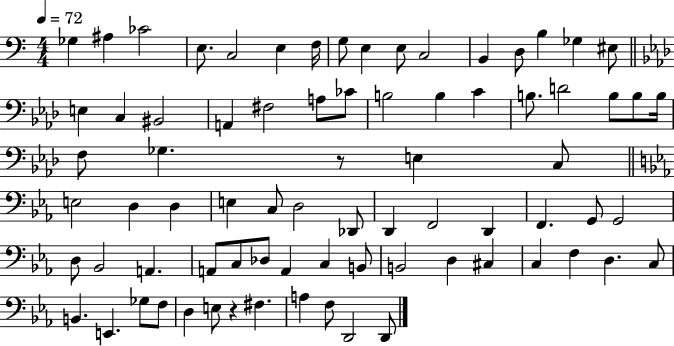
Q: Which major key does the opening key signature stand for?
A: C major